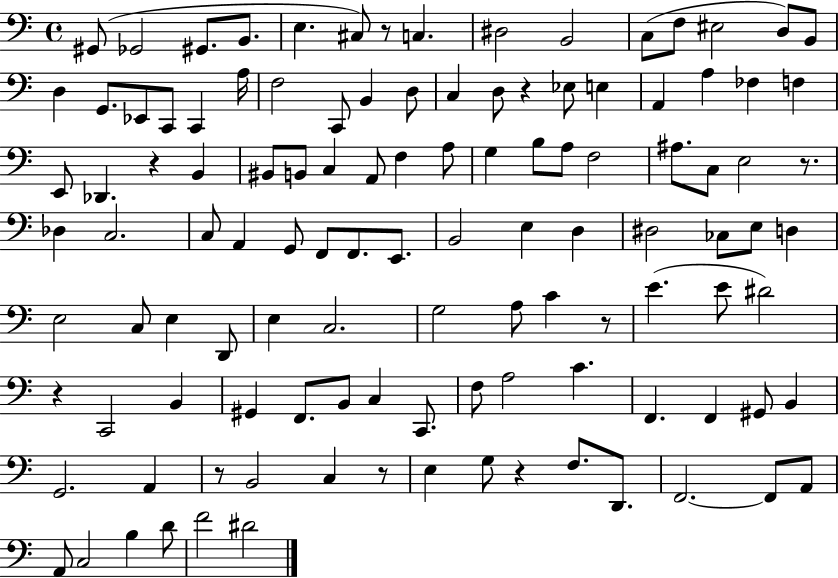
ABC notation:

X:1
T:
M:C
L:1/8
K:C clef=bass
(^G,, _G,,4 ^G,,3/2 B,,3/2 | E,3 ^C,) z =C,3 | ^D,4 B,,4 | (C, F, ^E,4 D,) B,, |
D,2 G,,3/2 _E,, C,, C,,2 A,/2 | F,4 C,, B,,2 D, | C,2 D, z2 _E, =E,2 | A,,2 A,2 _F,2 =F,2 |
E,, _D,,3 z2 B,,2 | ^B,, =B,, C,2 A,, F,2 A, | G,2 B, A, F,4 | ^A,3/2 C, E,4 z3/2 |
_D,2 C,6 | C, A,,2 G,, F,, F,,3/2 E,,3/2 | B,,4 E,2 D,2 | ^D,4 _C, E, =D,2 |
E,4 C, E,2 D,, | E,2 C,6 | G,4 A, C2 z | (E3 E ^D4) |
z2 C,,4 B,,2 | ^G,,2 F,,3/2 B,, C,2 C,,3/2 | F, A,4 C3 | F,,3 F,,2 ^G,, B,,2 |
G,,6 A,,2 | z B,,4 C,2 z | E,2 G, z2 F,3/2 D,,3/2 | F,,6- F,, A,, |
A,, C,4 B,2 D | F4 ^D4 |]